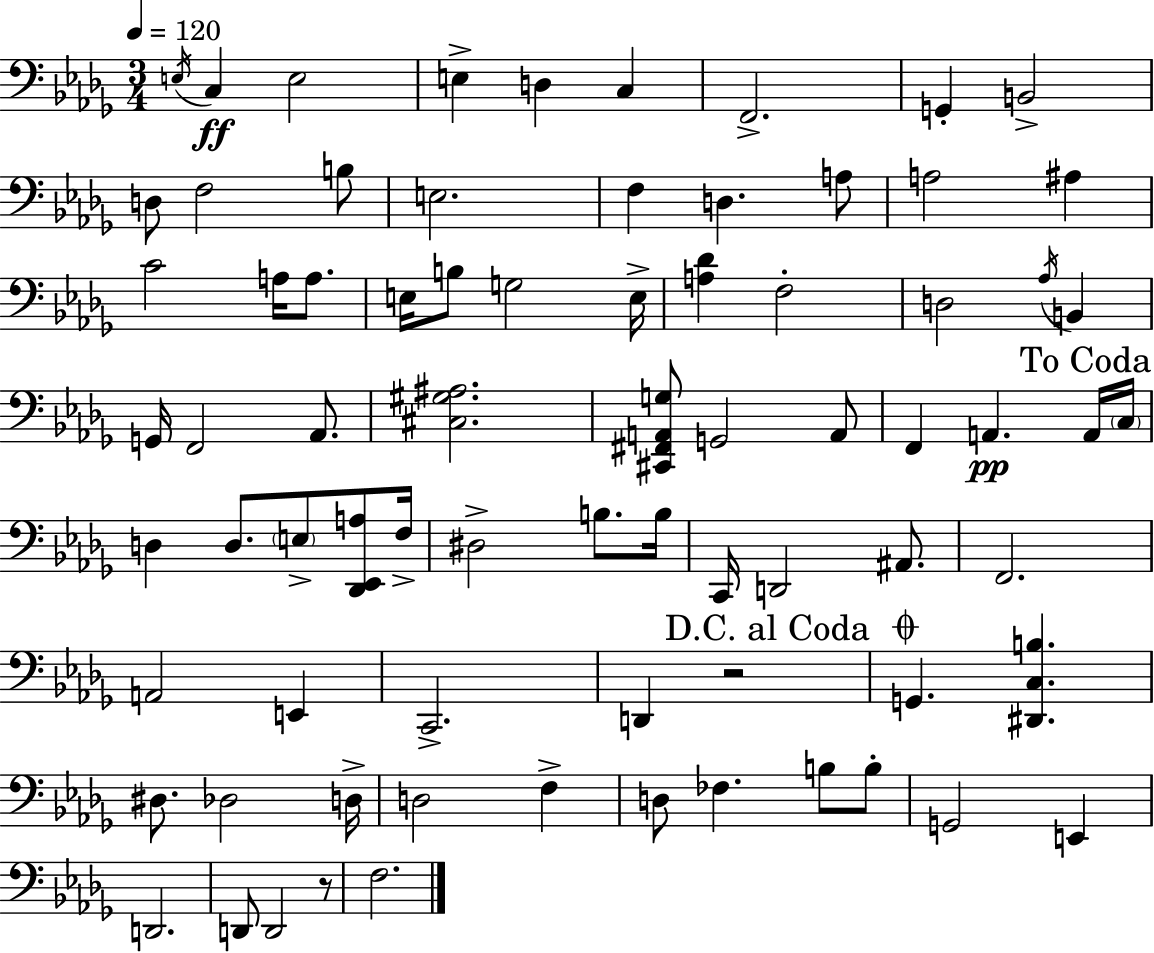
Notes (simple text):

{E3/s} C3/q E3/h E3/q D3/q C3/q F2/h. G2/q B2/h D3/e F3/h B3/e E3/h. F3/q D3/q. A3/e A3/h A#3/q C4/h A3/s A3/e. E3/s B3/e G3/h E3/s [A3,Db4]/q F3/h D3/h {Ab3/s} B2/q G2/s F2/h Ab2/e. [C#3,G#3,A#3]/h. [C#2,F#2,A2,G3]/e G2/h A2/e F2/q A2/q. A2/s C3/s D3/q D3/e. E3/e [Db2,Eb2,A3]/e F3/s D#3/h B3/e. B3/s C2/s D2/h A#2/e. F2/h. A2/h E2/q C2/h. D2/q R/h G2/q. [D#2,C3,B3]/q. D#3/e. Db3/h D3/s D3/h F3/q D3/e Fb3/q. B3/e B3/e G2/h E2/q D2/h. D2/e D2/h R/e F3/h.